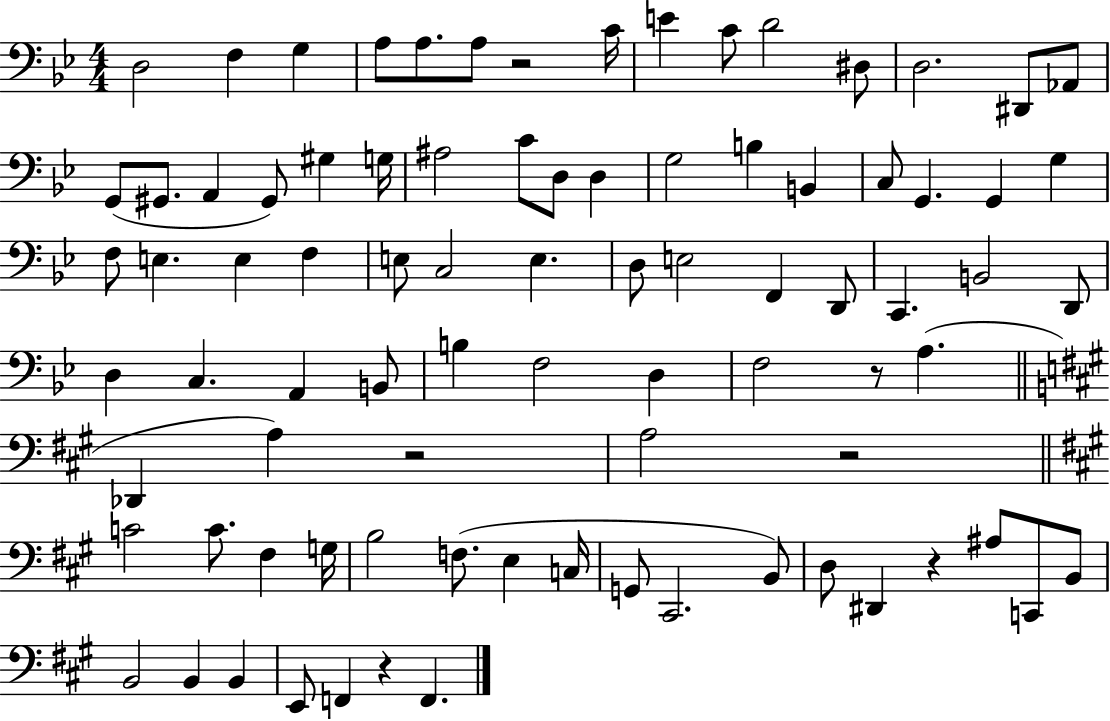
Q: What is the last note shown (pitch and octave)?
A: F2